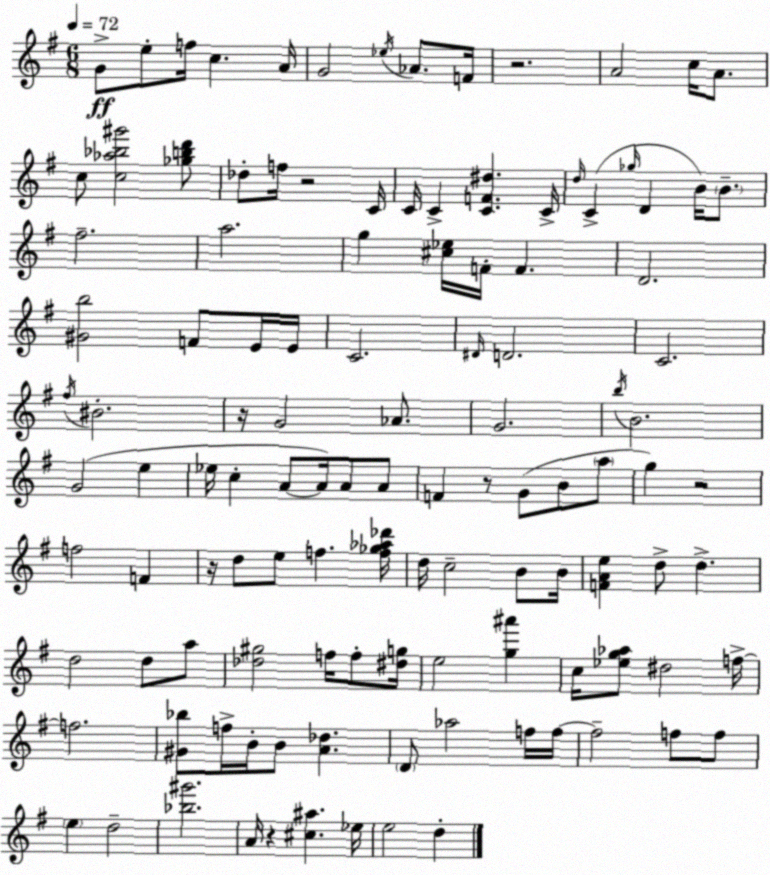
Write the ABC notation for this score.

X:1
T:
M:6/8
L:1/8
Q:1/4=72
K:G
!ff!!accent!G .e =f/2 c3 A/2 | G4 {/_e/2} _A3/2 =F/2 | z6 | A4 c/2 A3/2 |
c [c_a_b^g']4 [_g=bd'] | ._d =f/2 z4 C/2 | C/2 !accent!C2 [C=F^d]3 !accent!C/2 | {d/2} (!accent!C2 {_g/2} D2 B/2) !tenuto!B3/2 |
!tenuto!f6 | a6 | g2 [^c_e]/2 .=F/2 =F3 | D6 |
[^Gb]4 =F E/2 E/2 | C6 | {^D/2} =D6 | C6 |
{/f/2} .^B6 | z/2 G4 _A3/2 | G6 | {/b/2} B6 |
(G4 e2 | _e/2 .c2 A- A/2) A A | =F2 z (G B a | g2) z4 |
=f4 =F2 | z/2 d e =f3 [=f_g_a_d']/2 | d/2 !tenuto!c4 B B/2 | [=FAe]2 !accent!d !accent!d3 |
d4 d a | [_d^g]4 =f/2 .=f [^d=g]/2 | e4 [g^a']2 | c/2 [_eg_a] ^d4 !accent!=f/2- |
=f6 | [^G_b] !accent!=f/2 .=B/2 =B [A_d]3 | D _a4 =f/2 =f/2- | !tenuto!=f4 =f =f |
e2 !tenuto!d4 | [_b^g']6 | A/2 z2 [^c^a]3 _e/2 | e4 .d2 |]